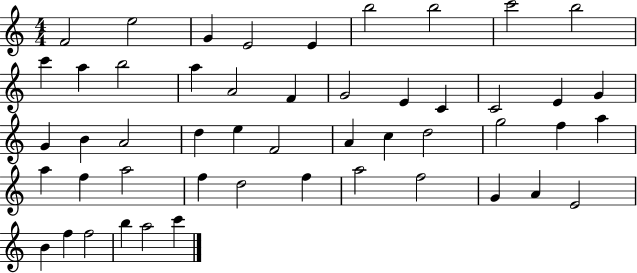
{
  \clef treble
  \numericTimeSignature
  \time 4/4
  \key c \major
  f'2 e''2 | g'4 e'2 e'4 | b''2 b''2 | c'''2 b''2 | \break c'''4 a''4 b''2 | a''4 a'2 f'4 | g'2 e'4 c'4 | c'2 e'4 g'4 | \break g'4 b'4 a'2 | d''4 e''4 f'2 | a'4 c''4 d''2 | g''2 f''4 a''4 | \break a''4 f''4 a''2 | f''4 d''2 f''4 | a''2 f''2 | g'4 a'4 e'2 | \break b'4 f''4 f''2 | b''4 a''2 c'''4 | \bar "|."
}